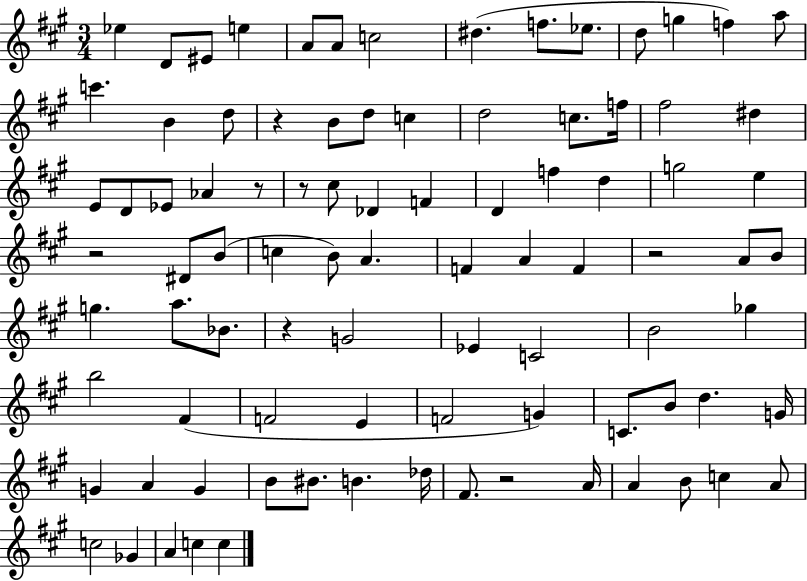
X:1
T:
M:3/4
L:1/8
K:A
_e2 D ^E =e2 | A A =c4 | (^d3 =f3/2 _e3/2 | d =g2 =f2) a |
=c'3 B2 d | z2 B d =c2 | d4 =c3/2 =f/2 | f4 ^d2 |
E D _E _A2 z | z c _D2 =F2 | D2 =f2 d2 | =g4 e2 |
z4 ^D (B | =c2 B) A3 | =F2 A2 =F2 | z4 A B |
=g3 a3/2 _B3/2 | z2 =G4 | _E2 =C4 | B4 _g2 |
b4 (F2 | =F4 E2 | =F4 =G2) | =C3/2 B d3 =G/2 |
=G2 A2 =G2 | B ^B3/2 =B3 _d/2 | F3/2 z4 A/2 | A2 B =c2 A |
=c4 _G2 | A2 =c2 =c2 |]